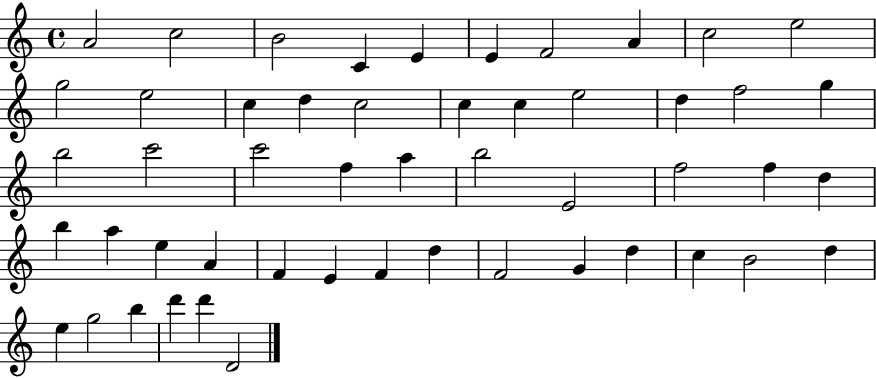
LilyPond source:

{
  \clef treble
  \time 4/4
  \defaultTimeSignature
  \key c \major
  a'2 c''2 | b'2 c'4 e'4 | e'4 f'2 a'4 | c''2 e''2 | \break g''2 e''2 | c''4 d''4 c''2 | c''4 c''4 e''2 | d''4 f''2 g''4 | \break b''2 c'''2 | c'''2 f''4 a''4 | b''2 e'2 | f''2 f''4 d''4 | \break b''4 a''4 e''4 a'4 | f'4 e'4 f'4 d''4 | f'2 g'4 d''4 | c''4 b'2 d''4 | \break e''4 g''2 b''4 | d'''4 d'''4 d'2 | \bar "|."
}